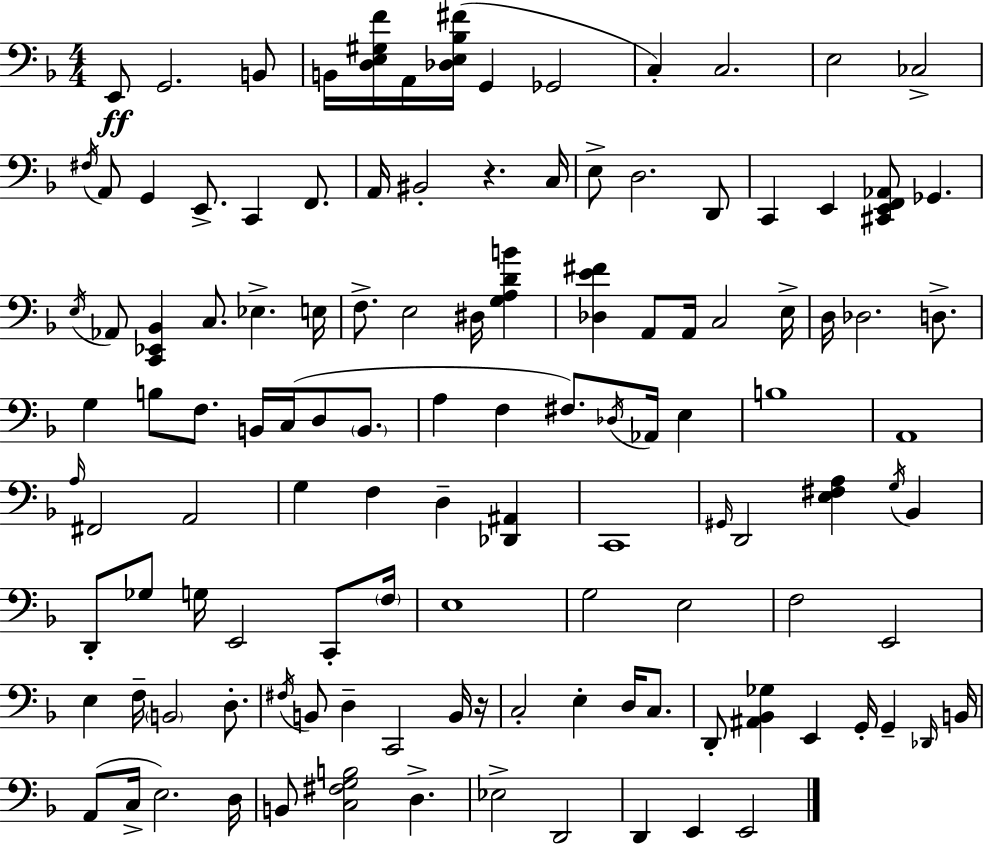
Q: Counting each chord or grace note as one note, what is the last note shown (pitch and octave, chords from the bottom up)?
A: E2